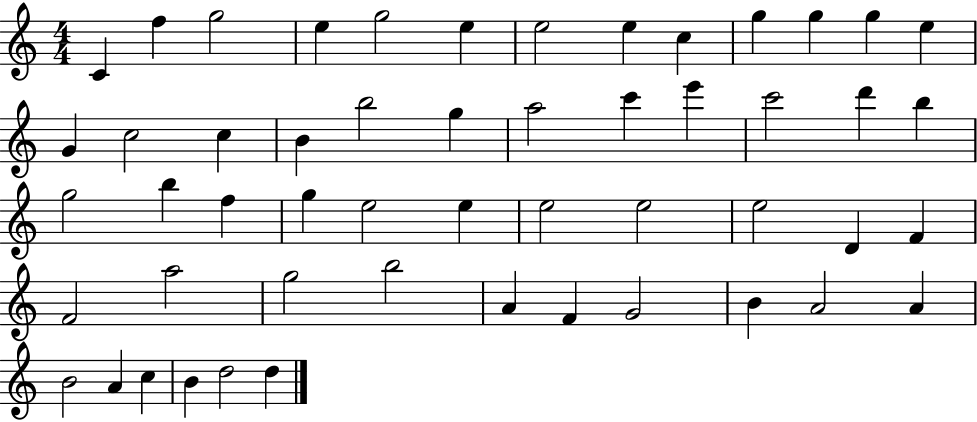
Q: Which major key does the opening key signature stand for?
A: C major